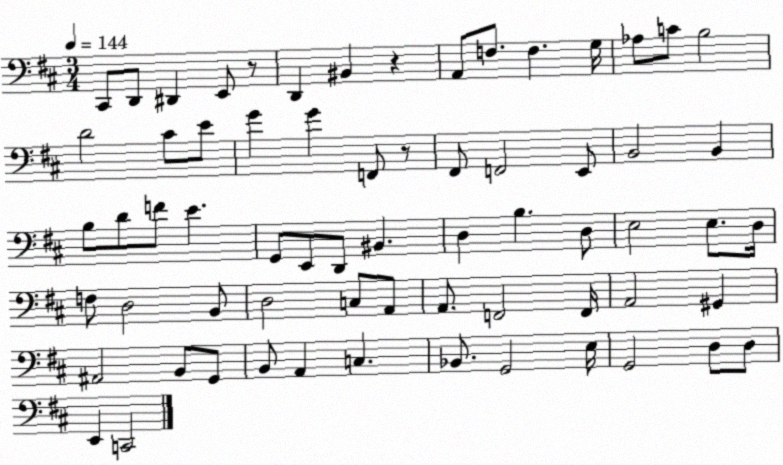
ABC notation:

X:1
T:
M:3/4
L:1/8
Q:1/4=144
K:D clef=bass
C,, D,, ^D,,2 E,, z | D,,2 ^B,,2 z2 | A,, =F,3/2 =F,3 G,/2 | _A, =C B,4 |
D4 C E | G2 G2 =F,, z | F,, =F,,4 E,, | B,,4 B,,2 |
B, D =F E3 | G,, E,, D,, ^B,,3 | D,2 B,3 D, | E,4 E,3/2 D,/2 |
=F, D,4 B,, | D,4 =C, A,, | A,,3/2 =F,,4 =F,,/2 | A,,4 ^G,,2 |
^A,,4 B,, G,, | B,, A,,2 =C,3 | _B,,3/2 G,,4 E,/2 | G,,4 D, D, |
E,,2 =C,,4 |]